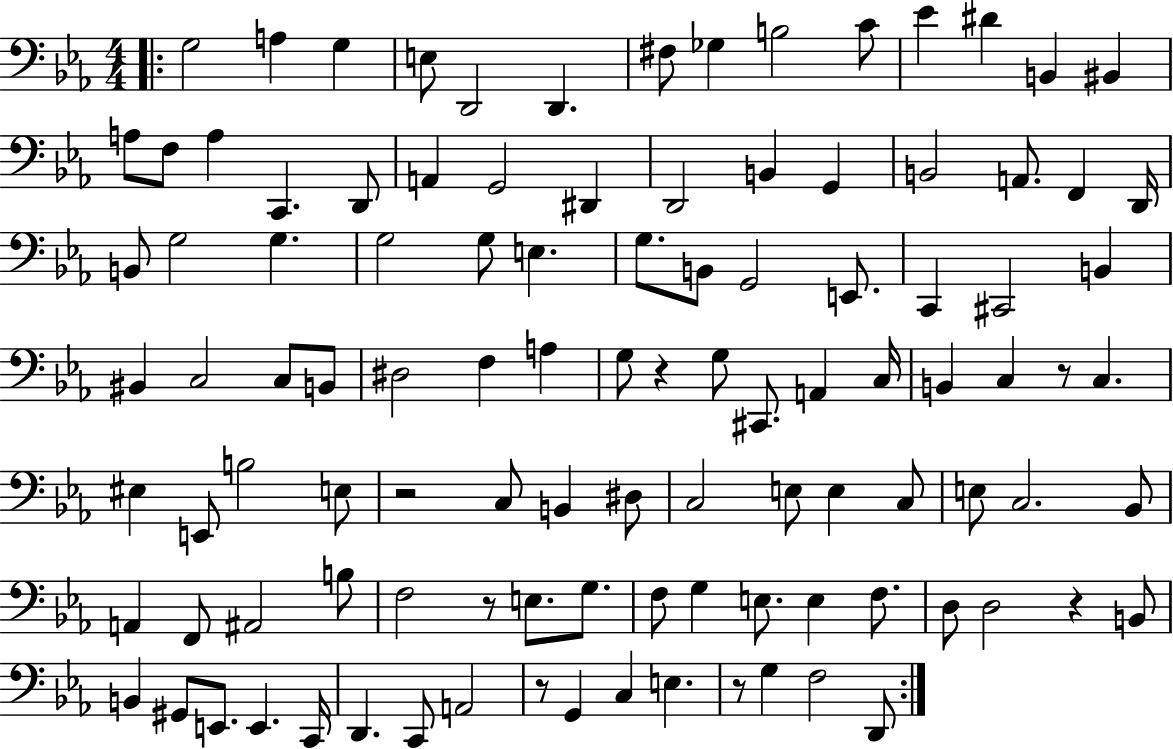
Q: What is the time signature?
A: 4/4